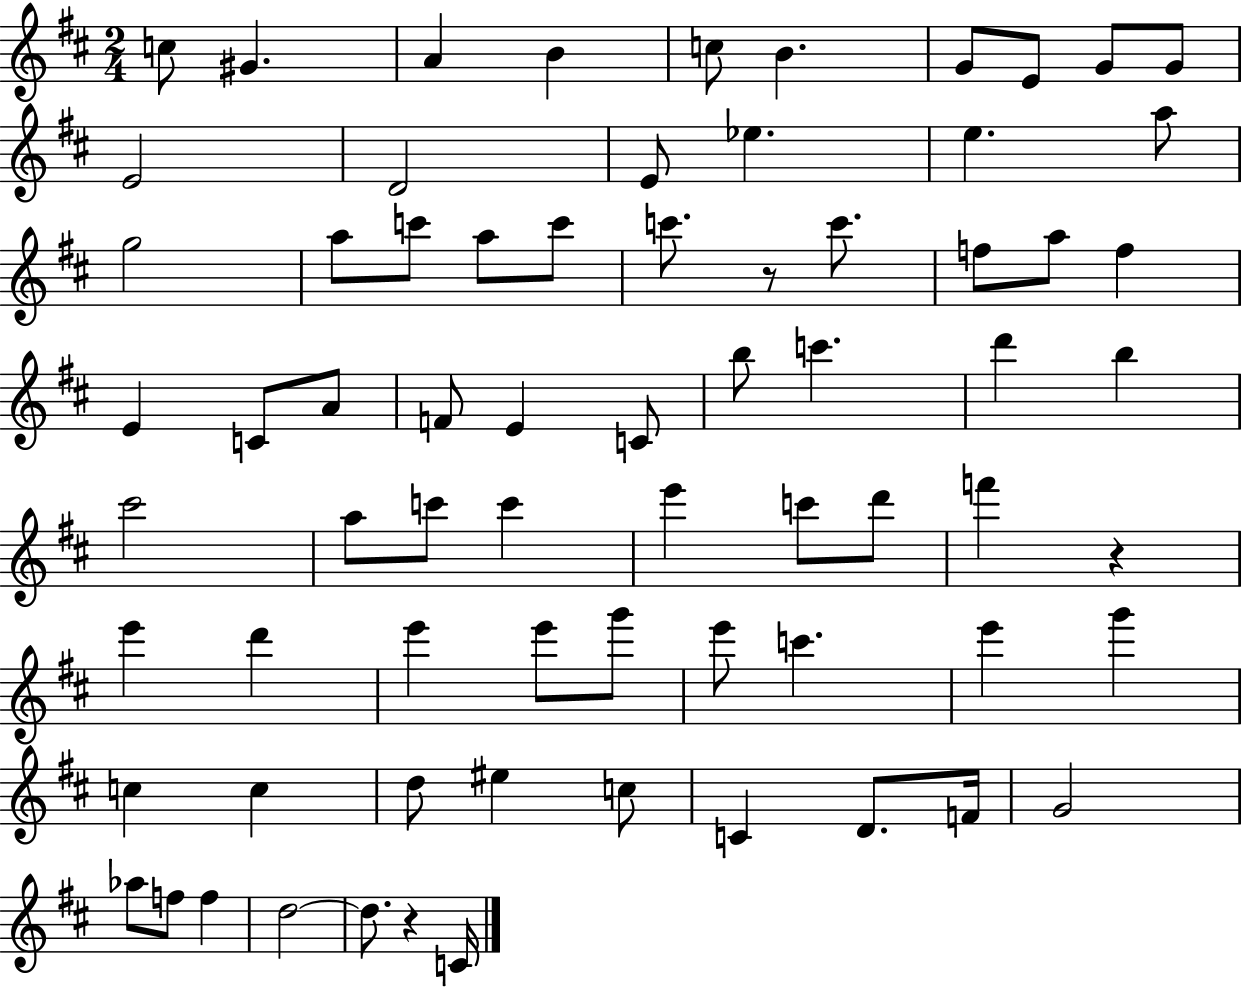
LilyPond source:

{
  \clef treble
  \numericTimeSignature
  \time 2/4
  \key d \major
  c''8 gis'4. | a'4 b'4 | c''8 b'4. | g'8 e'8 g'8 g'8 | \break e'2 | d'2 | e'8 ees''4. | e''4. a''8 | \break g''2 | a''8 c'''8 a''8 c'''8 | c'''8. r8 c'''8. | f''8 a''8 f''4 | \break e'4 c'8 a'8 | f'8 e'4 c'8 | b''8 c'''4. | d'''4 b''4 | \break cis'''2 | a''8 c'''8 c'''4 | e'''4 c'''8 d'''8 | f'''4 r4 | \break e'''4 d'''4 | e'''4 e'''8 g'''8 | e'''8 c'''4. | e'''4 g'''4 | \break c''4 c''4 | d''8 eis''4 c''8 | c'4 d'8. f'16 | g'2 | \break aes''8 f''8 f''4 | d''2~ | d''8. r4 c'16 | \bar "|."
}